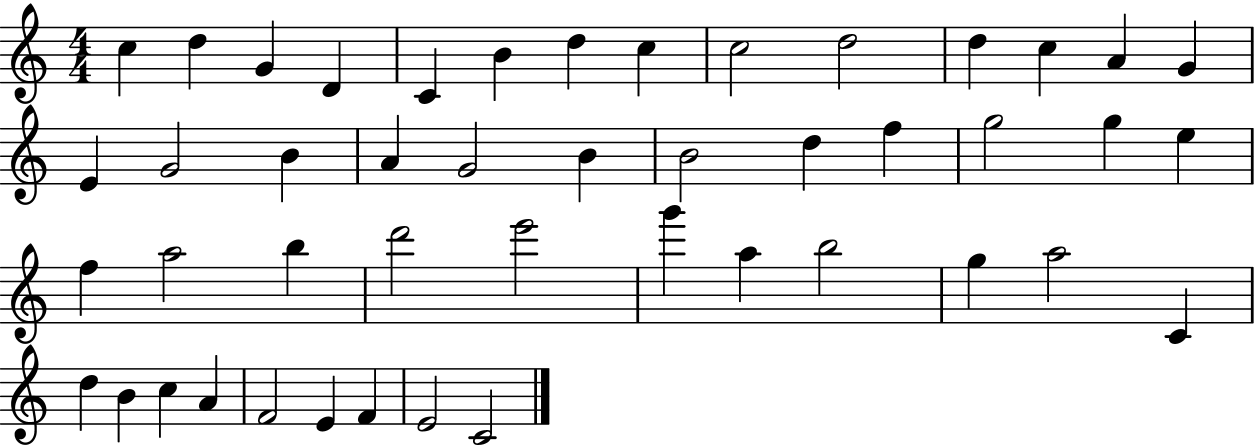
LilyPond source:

{
  \clef treble
  \numericTimeSignature
  \time 4/4
  \key c \major
  c''4 d''4 g'4 d'4 | c'4 b'4 d''4 c''4 | c''2 d''2 | d''4 c''4 a'4 g'4 | \break e'4 g'2 b'4 | a'4 g'2 b'4 | b'2 d''4 f''4 | g''2 g''4 e''4 | \break f''4 a''2 b''4 | d'''2 e'''2 | g'''4 a''4 b''2 | g''4 a''2 c'4 | \break d''4 b'4 c''4 a'4 | f'2 e'4 f'4 | e'2 c'2 | \bar "|."
}